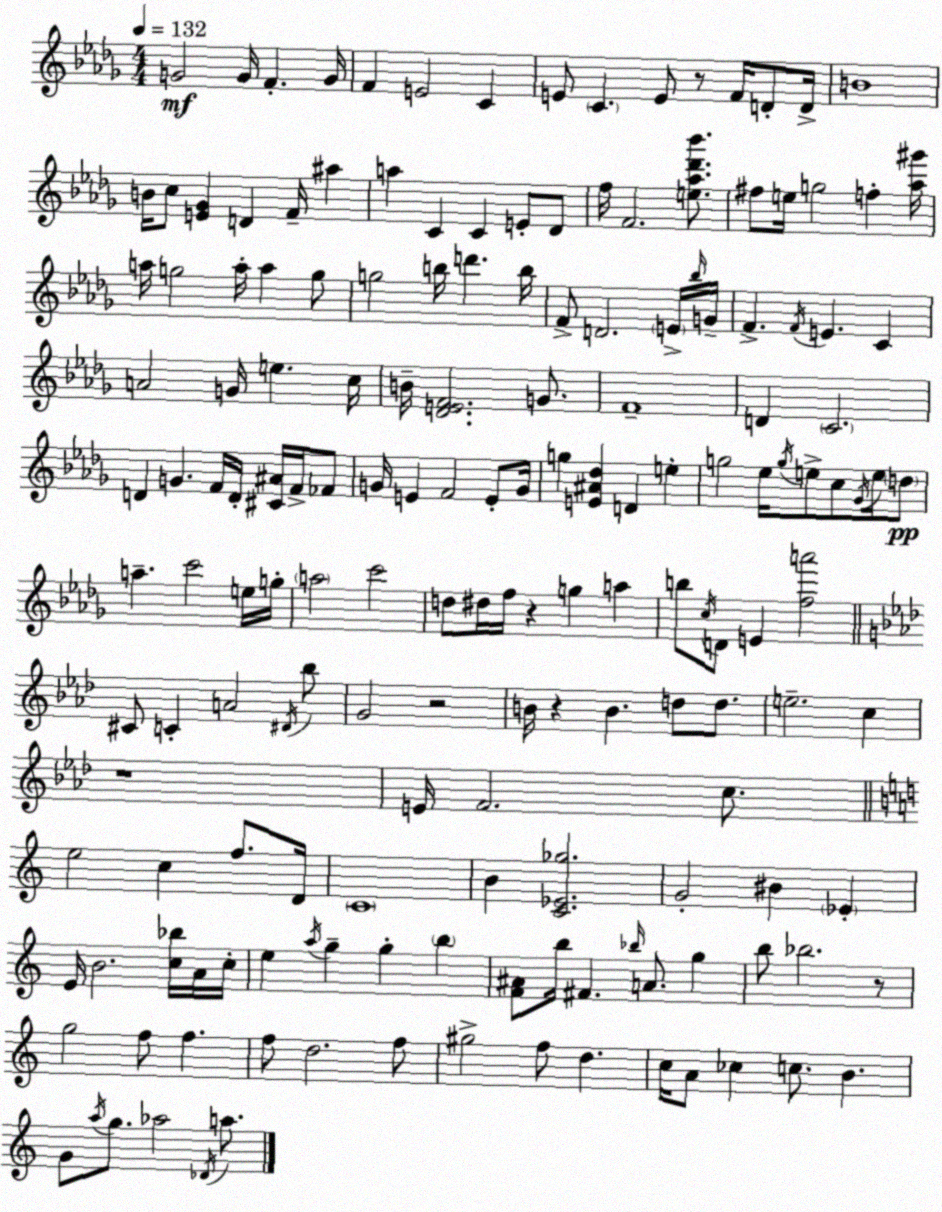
X:1
T:
M:4/4
L:1/8
Q:1/4=132
K:Bbm
!mf!=G4 =G/2 .F3 =G/2 | F2 =E4 C2 | =E C3 =E z F/2 .=D !accent!=D/2 | =B8 |
=B/2 c [=EG]2 =D2 !tenuto!F/2 ^a2 | =a2 C2 C2 .=E D | f/2 F6 [=ead'b']3/2 | ^f =e/2 =g4 .=f2 [a^g']/2 |
=a/2 =g4 .=a/2 =a2 =g | =g4 =b/2 =d'3 =b/2 | !accent!F =D6 !accent!=E/2 {b/2} !tenuto!=G/2 | !accent!F3 {/F/2} =E3 C2 |
=A4 =G/2 =e3 c/2 | !tenuto!=B/2 [D=EF]6 =G3/2 | !tenuto!F8 | =D2 C6 |
=D2 =G3 F/2 .=D/2 [^C^A]/2 !accent!F/2 _F | =G/2 =E2 F4 .=E =G/2 | =g2 [=E^Ad]2 =D2 .=e2 | =g4 e/2 {/=g/2} !accent!=e c {/_G/2} =e/2 !pp!=d |
!tenuto!=a3 c'4 =e/2 .=g/2 | =a4 c'4 | =d ^d/2 f/2 z2 =g2 =a2 | =b {/c/2} =D =E2 [f=a']4 ||
K:Fm
^C .=C2 =A4 {/^D/2} b | G4 z4 | =B/2 z2 =B3 =d =d3/2 | !tenuto!=e6 c2 |
z8 | =E/2 F6 c3/2 ||
K:Am
e4 c2 f3/2 D/2 | C8 | B2 [C_E_g]6 | .G4 ^B2 ._E2 |
E/2 B6 [c_b]/2 A/2 .c/2 | e2 {/a/2} !tenuto!g2 .g2 b2 | [F^A] b/2 ^F3 {_b/2} =A3/2 g2 | b _b6 z |
g4 f f3 | f d6 f | !accent!^g4 f d3 | c/2 A _c2 =c3/2 B3 |
G {/a/2} g3/2 _a4 {/_D/2} =a3/2 |]